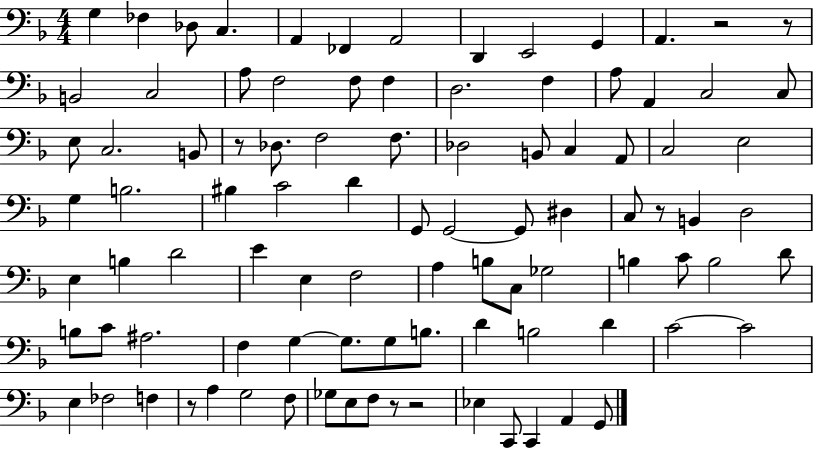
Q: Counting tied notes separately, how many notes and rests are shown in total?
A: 95